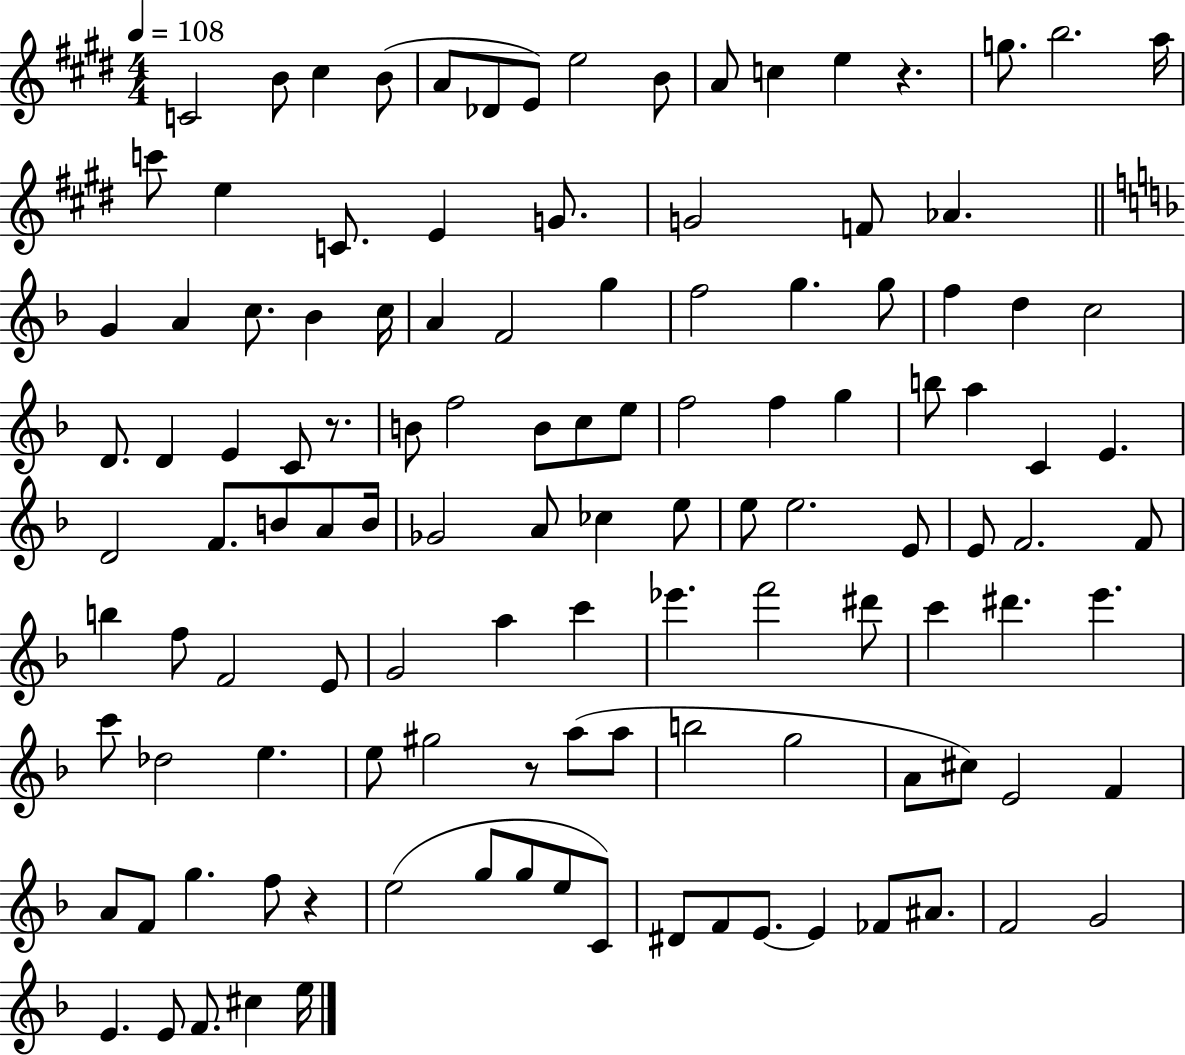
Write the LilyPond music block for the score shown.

{
  \clef treble
  \numericTimeSignature
  \time 4/4
  \key e \major
  \tempo 4 = 108
  c'2 b'8 cis''4 b'8( | a'8 des'8 e'8) e''2 b'8 | a'8 c''4 e''4 r4. | g''8. b''2. a''16 | \break c'''8 e''4 c'8. e'4 g'8. | g'2 f'8 aes'4. | \bar "||" \break \key d \minor g'4 a'4 c''8. bes'4 c''16 | a'4 f'2 g''4 | f''2 g''4. g''8 | f''4 d''4 c''2 | \break d'8. d'4 e'4 c'8 r8. | b'8 f''2 b'8 c''8 e''8 | f''2 f''4 g''4 | b''8 a''4 c'4 e'4. | \break d'2 f'8. b'8 a'8 b'16 | ges'2 a'8 ces''4 e''8 | e''8 e''2. e'8 | e'8 f'2. f'8 | \break b''4 f''8 f'2 e'8 | g'2 a''4 c'''4 | ees'''4. f'''2 dis'''8 | c'''4 dis'''4. e'''4. | \break c'''8 des''2 e''4. | e''8 gis''2 r8 a''8( a''8 | b''2 g''2 | a'8 cis''8) e'2 f'4 | \break a'8 f'8 g''4. f''8 r4 | e''2( g''8 g''8 e''8 c'8) | dis'8 f'8 e'8.~ e'4 fes'8 ais'8. | f'2 g'2 | \break e'4. e'8 f'8. cis''4 e''16 | \bar "|."
}